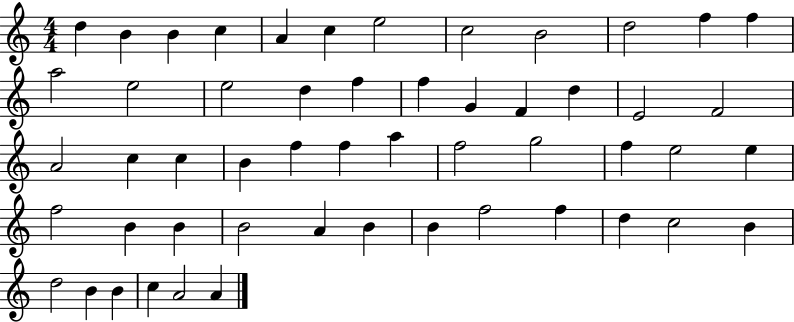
X:1
T:
M:4/4
L:1/8
K:C
d2 B2 B2 c2 | A2 c2 e4 | c4 B4 | d4 f2 f2 |
a4 e4 | e4 d2 f2 | f2 G2 F2 d2 | E4 F4 |
A4 c2 c2 | B2 f2 f2 a2 | f4 g4 | f2 e4 e2 |
f4 B2 B2 | B4 A2 B2 | B2 f4 f2 | d2 c4 B2 |
d4 B2 B2 | c2 A4 A2 |]